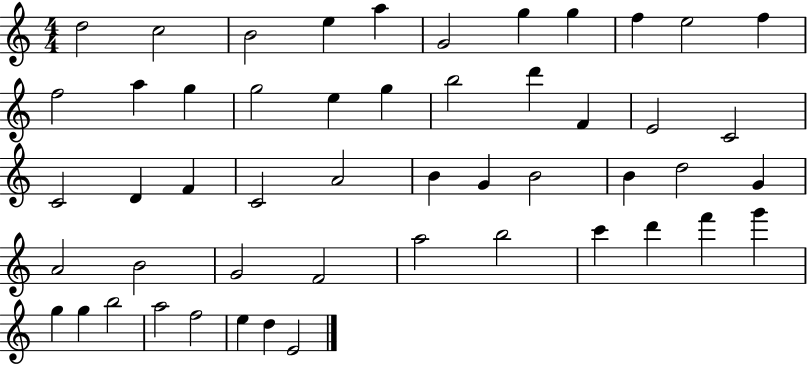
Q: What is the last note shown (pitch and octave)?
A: E4